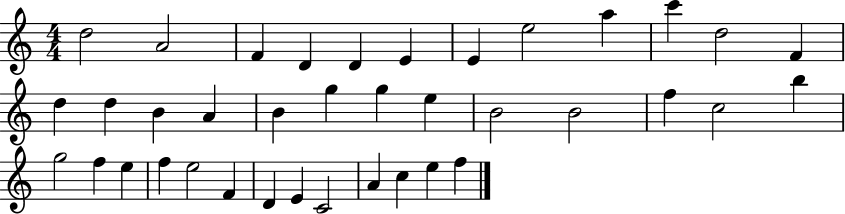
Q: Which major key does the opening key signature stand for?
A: C major